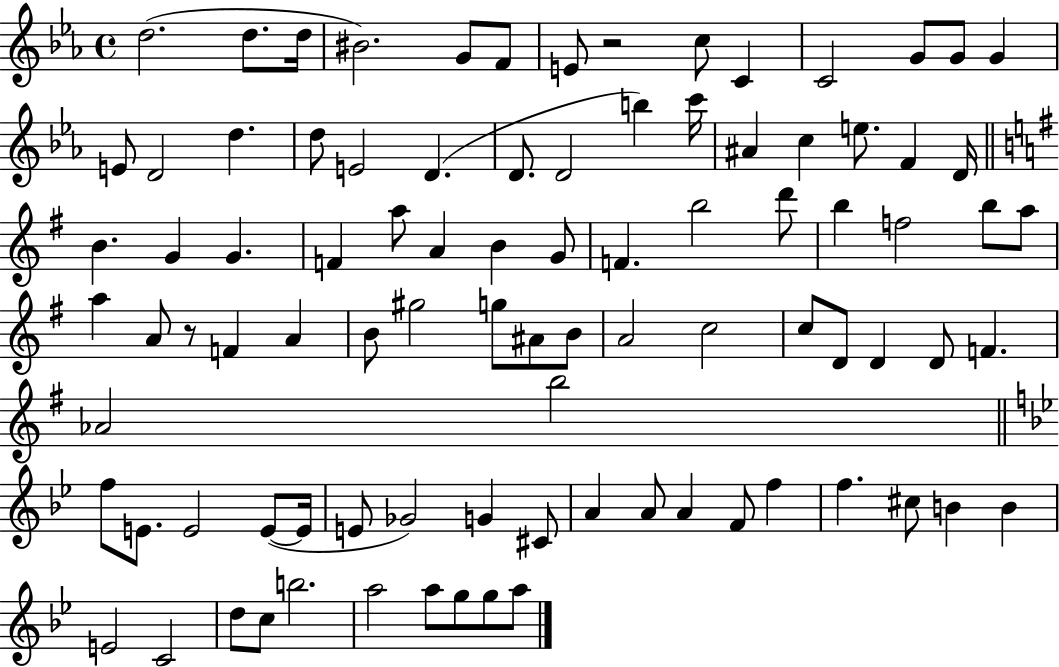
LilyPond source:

{
  \clef treble
  \time 4/4
  \defaultTimeSignature
  \key ees \major
  d''2.( d''8. d''16 | bis'2.) g'8 f'8 | e'8 r2 c''8 c'4 | c'2 g'8 g'8 g'4 | \break e'8 d'2 d''4. | d''8 e'2 d'4.( | d'8. d'2 b''4) c'''16 | ais'4 c''4 e''8. f'4 d'16 | \break \bar "||" \break \key g \major b'4. g'4 g'4. | f'4 a''8 a'4 b'4 g'8 | f'4. b''2 d'''8 | b''4 f''2 b''8 a''8 | \break a''4 a'8 r8 f'4 a'4 | b'8 gis''2 g''8 ais'8 b'8 | a'2 c''2 | c''8 d'8 d'4 d'8 f'4. | \break aes'2 b''2 | \bar "||" \break \key g \minor f''8 e'8. e'2 e'8~( e'16 | e'8 ges'2) g'4 cis'8 | a'4 a'8 a'4 f'8 f''4 | f''4. cis''8 b'4 b'4 | \break e'2 c'2 | d''8 c''8 b''2. | a''2 a''8 g''8 g''8 a''8 | \bar "|."
}